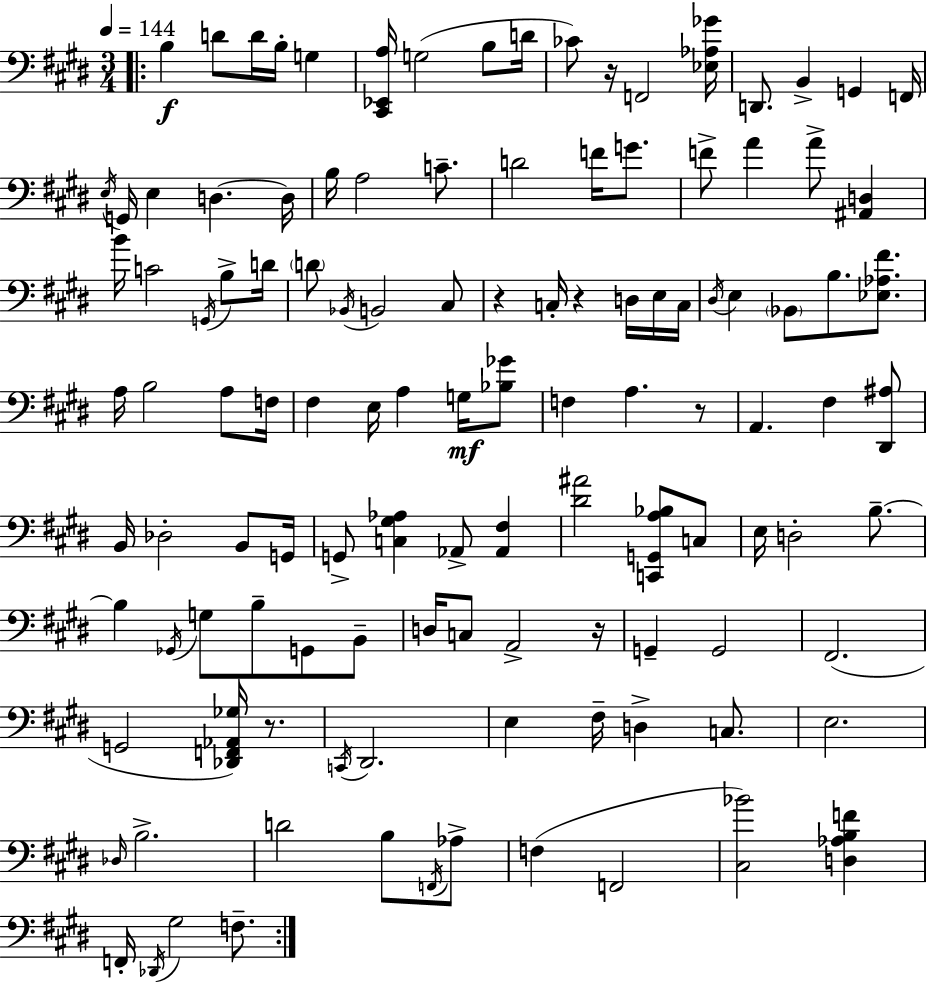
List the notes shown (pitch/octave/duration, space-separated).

B3/q D4/e D4/s B3/s G3/q [C#2,Eb2,A3]/s G3/h B3/e D4/s Cb4/e R/s F2/h [Eb3,Ab3,Gb4]/s D2/e. B2/q G2/q F2/s {E3/s} G2/s E3/q D3/q. D3/s B3/s A3/h C4/e. D4/h F4/s G4/e. F4/e A4/q A4/e [A#2,D3]/q B4/s C4/h {G2/s} B3/e D4/s D4/e {Bb2/s} B2/h C#3/e R/q C3/s R/q D3/s E3/s C3/s {D#3/s} E3/q Bb2/e B3/e. [Eb3,Ab3,F#4]/e. A3/s B3/h A3/e F3/s F#3/q E3/s A3/q G3/s [Bb3,Gb4]/e F3/q A3/q. R/e A2/q. F#3/q [D#2,A#3]/e B2/s Db3/h B2/e G2/s G2/e [C3,G#3,Ab3]/q Ab2/e [Ab2,F#3]/q [D#4,A#4]/h [C2,G2,A3,Bb3]/e C3/e E3/s D3/h B3/e. B3/q {Gb2/s} G3/e B3/e G2/e B2/e D3/s C3/e A2/h R/s G2/q G2/h F#2/h. G2/h [Db2,F2,Ab2,Gb3]/s R/e. {C2/s} D#2/h. E3/q F#3/s D3/q C3/e. E3/h. {Db3/s} B3/h. D4/h B3/e {F2/s} Ab3/e F3/q F2/h [C#3,Bb4]/h [D3,Ab3,B3,F4]/q F2/s {Db2/s} G#3/h F3/e.